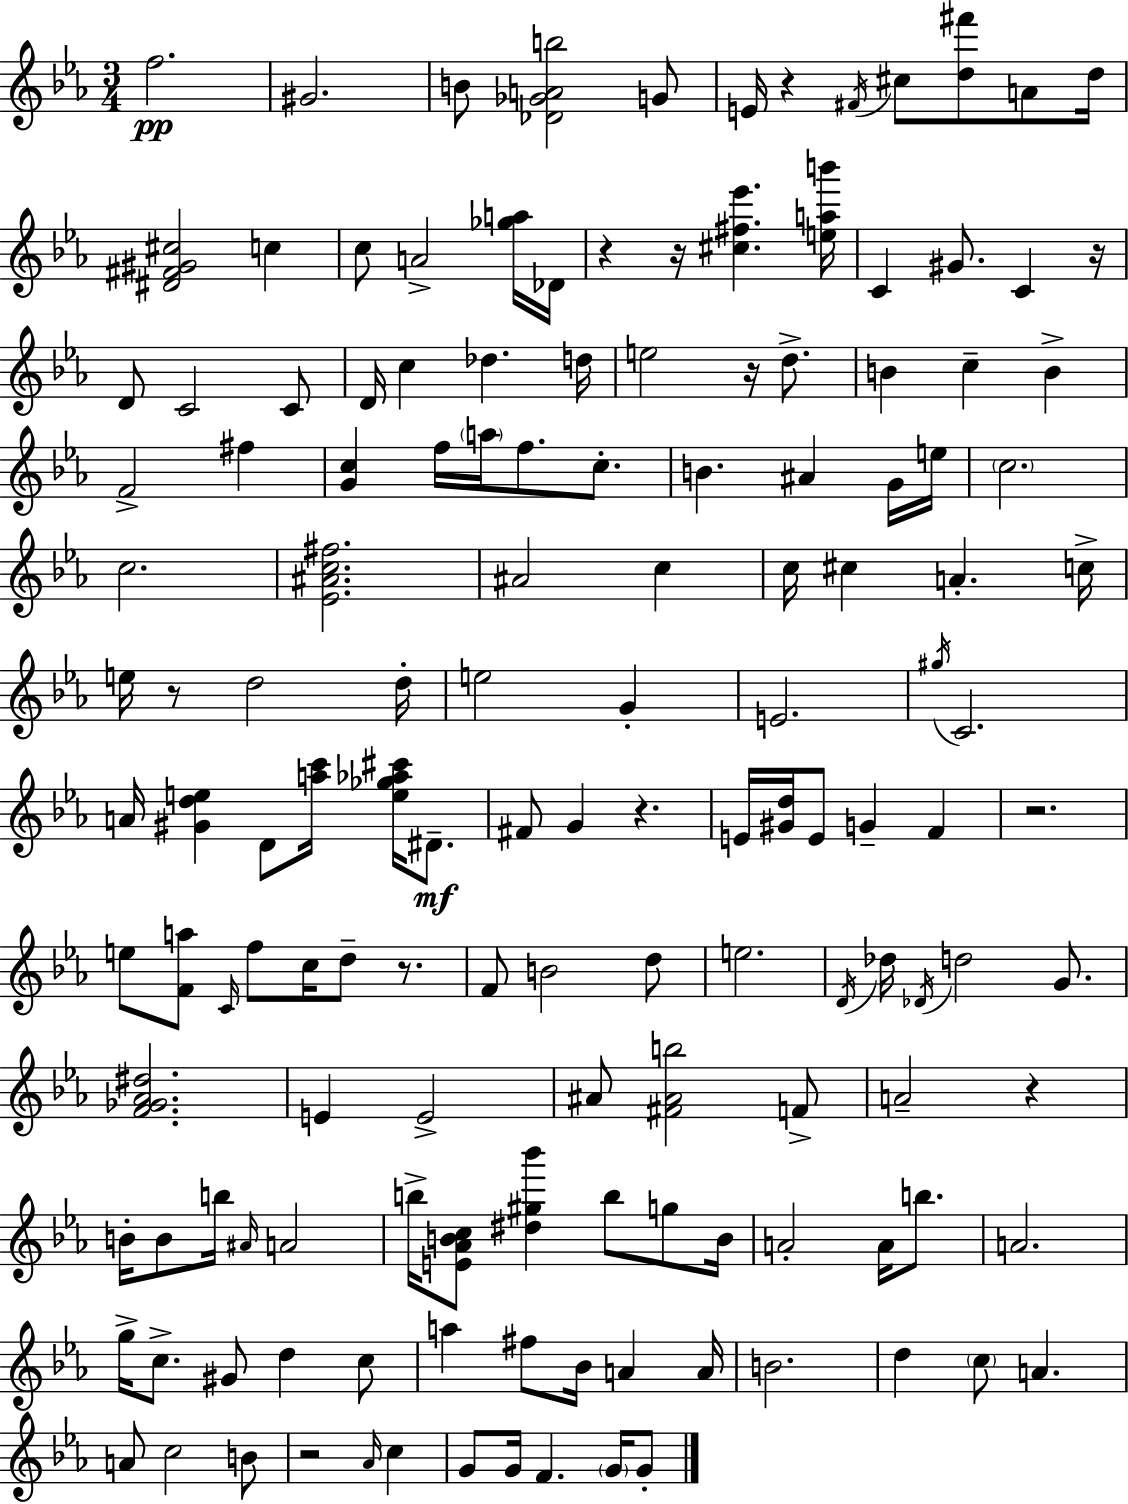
F5/h. G#4/h. B4/e [Db4,Gb4,A4,B5]/h G4/e E4/s R/q {F#4/s} C#5/e [D5,F#6]/e A4/e D5/s [D#4,F#4,G#4,C#5]/h C5/q C5/e A4/h [Gb5,A5]/s Db4/s R/q R/s [C#5,F#5,Eb6]/q. [E5,A5,B6]/s C4/q G#4/e. C4/q R/s D4/e C4/h C4/e D4/s C5/q Db5/q. D5/s E5/h R/s D5/e. B4/q C5/q B4/q F4/h F#5/q [G4,C5]/q F5/s A5/s F5/e. C5/e. B4/q. A#4/q G4/s E5/s C5/h. C5/h. [Eb4,A#4,C5,F#5]/h. A#4/h C5/q C5/s C#5/q A4/q. C5/s E5/s R/e D5/h D5/s E5/h G4/q E4/h. {G#5/s} C4/h. A4/s [G#4,D5,E5]/q D4/e [A5,C6]/s [E5,Gb5,Ab5,C#6]/s D#4/e. F#4/e G4/q R/q. E4/s [G#4,D5]/s E4/e G4/q F4/q R/h. E5/e [F4,A5]/e {C4/s} F5/e C5/s D5/e R/e. F4/e B4/h D5/e E5/h. {D4/s} Db5/s {Db4/s} D5/h G4/e. [F4,Gb4,Ab4,D#5]/h. E4/q E4/h A#4/e [F#4,A#4,B5]/h F4/e A4/h R/q B4/s B4/e B5/s {A#4/s} A4/h B5/s [E4,Ab4,B4,C5]/e [D#5,G#5,Bb6]/q B5/e G5/e B4/s A4/h A4/s B5/e. A4/h. G5/s C5/e. G#4/e D5/q C5/e A5/q F#5/e Bb4/s A4/q A4/s B4/h. D5/q C5/e A4/q. A4/e C5/h B4/e R/h {Ab4/s} C5/q G4/e G4/s F4/q. G4/s G4/e